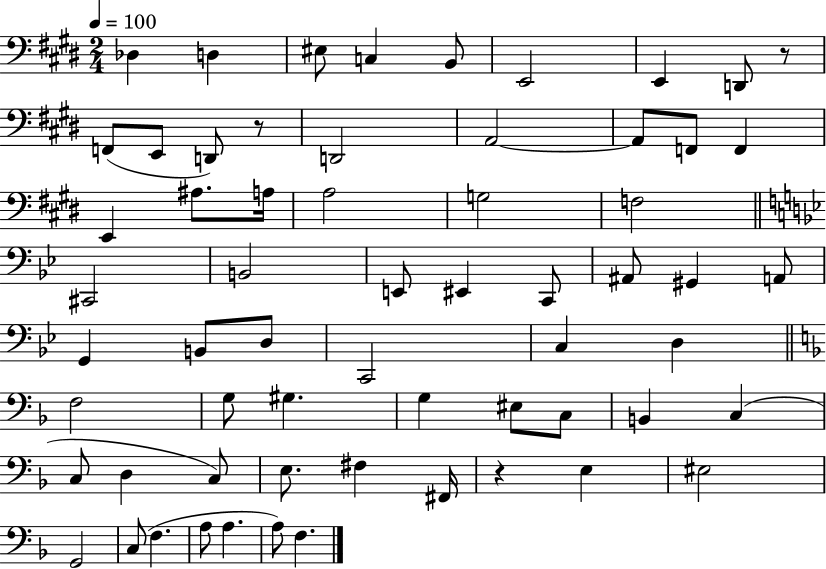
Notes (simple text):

Db3/q D3/q E#3/e C3/q B2/e E2/h E2/q D2/e R/e F2/e E2/e D2/e R/e D2/h A2/h A2/e F2/e F2/q E2/q A#3/e. A3/s A3/h G3/h F3/h C#2/h B2/h E2/e E#2/q C2/e A#2/e G#2/q A2/e G2/q B2/e D3/e C2/h C3/q D3/q F3/h G3/e G#3/q. G3/q E#3/e C3/e B2/q C3/q C3/e D3/q C3/e E3/e. F#3/q F#2/s R/q E3/q E#3/h G2/h C3/e F3/q. A3/e A3/q. A3/e F3/q.